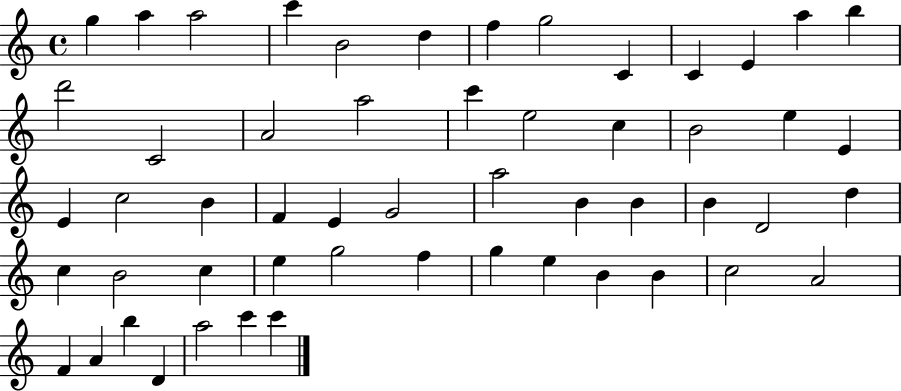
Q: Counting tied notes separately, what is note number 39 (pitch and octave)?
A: E5